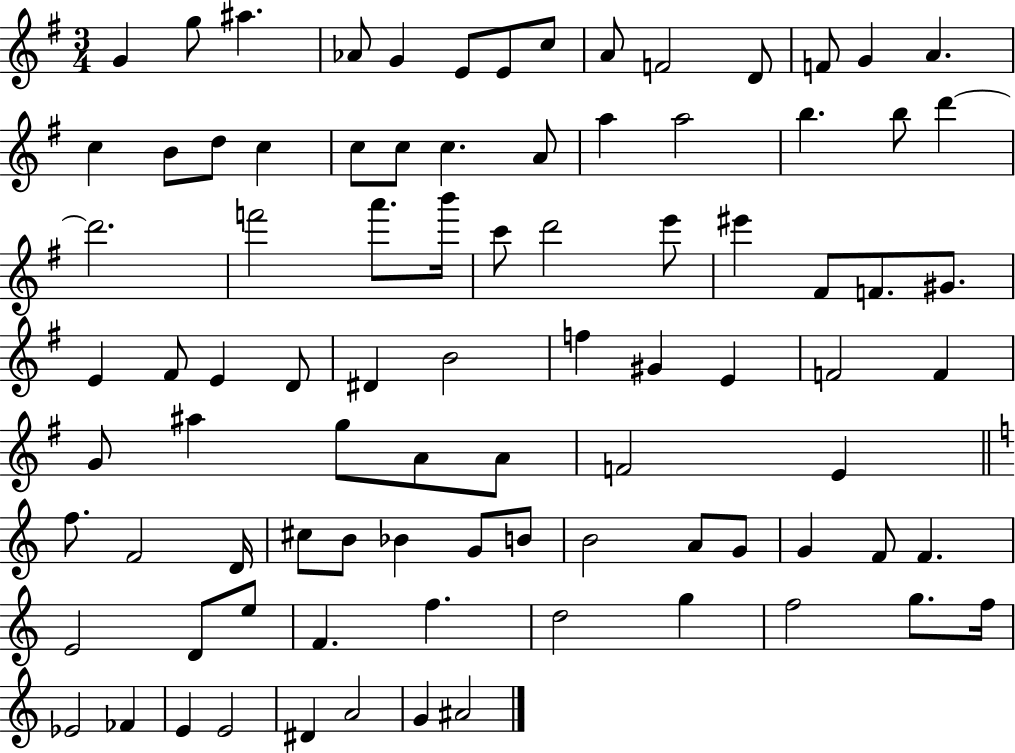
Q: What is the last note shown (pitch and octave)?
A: A#4